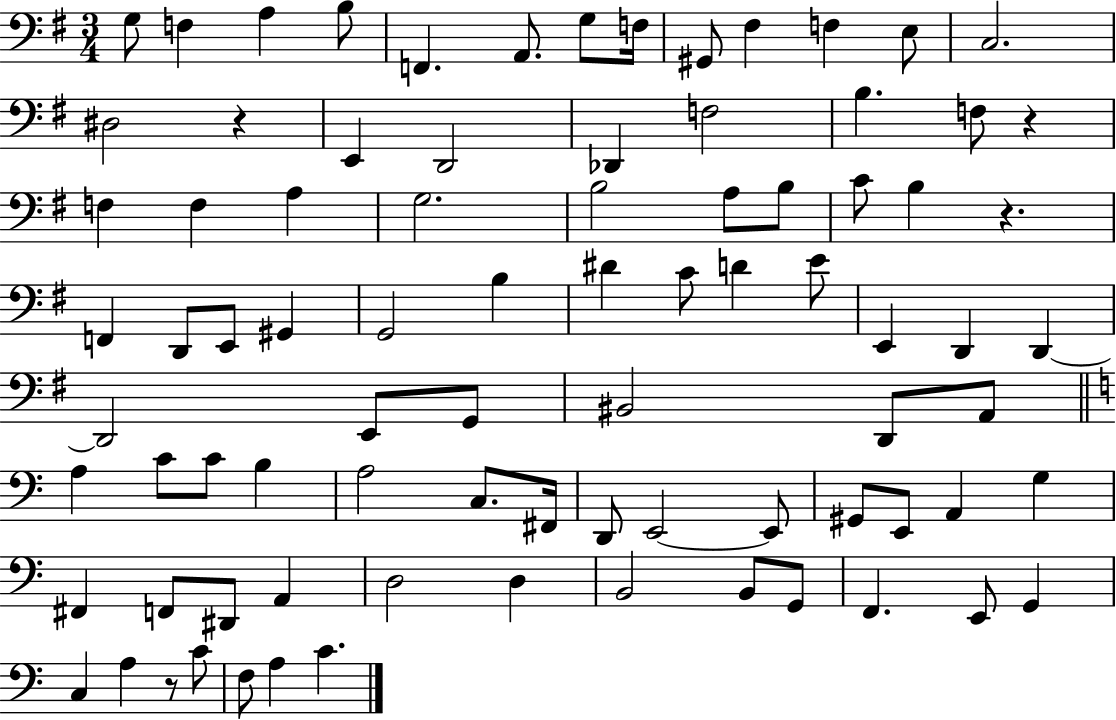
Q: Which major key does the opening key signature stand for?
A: G major